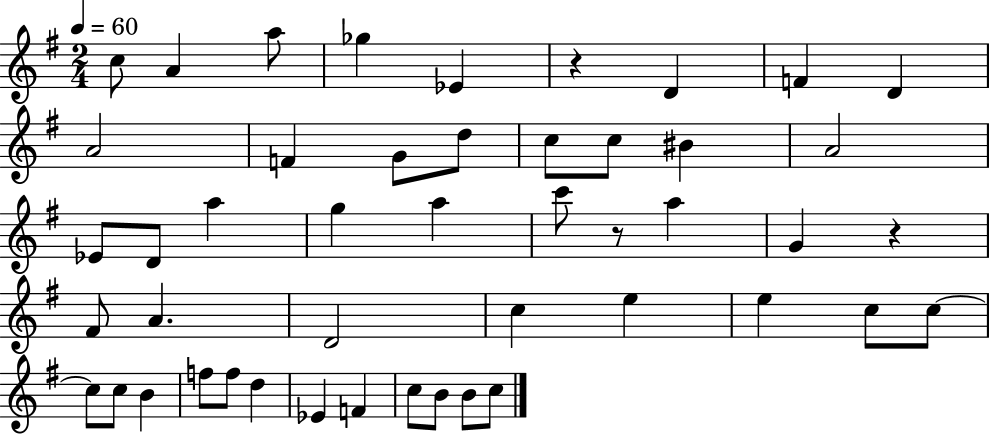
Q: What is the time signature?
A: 2/4